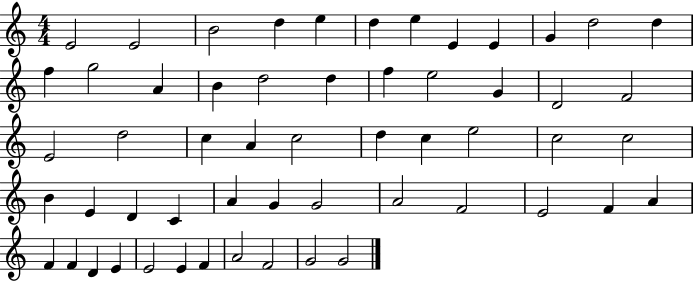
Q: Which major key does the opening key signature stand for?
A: C major